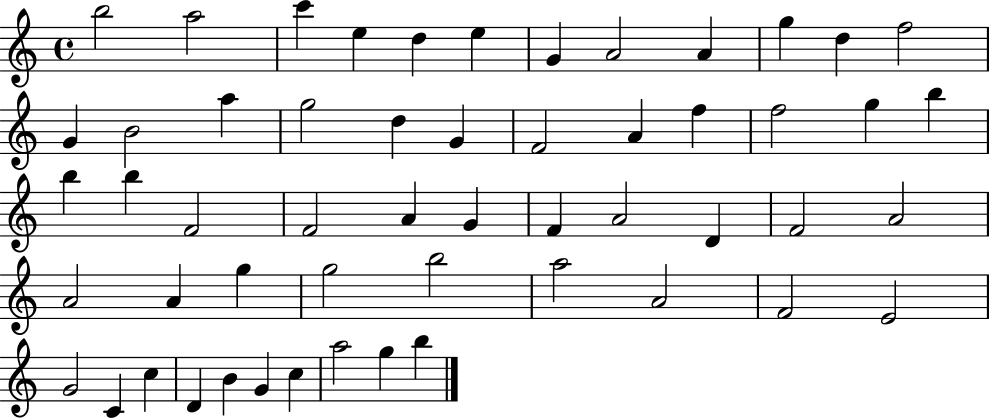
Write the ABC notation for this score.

X:1
T:
M:C
L:1/8
K:C
b4 a4 | c'2 e2 d2 e2 | G2 A4 A2 | g2 d2 f4 |
G2 B4 a2 | g4 d2 G2 | F4 A2 f2 | f4 g2 b2 |
b2 b2 F4 | F4 A2 G2 | F2 A4 D2 | F4 A4 |
A4 A2 g2 | g4 b4 | a4 A4 | F4 E4 |
G4 C2 c2 | D2 B2 G2 c2 | a4 g2 b2 |]